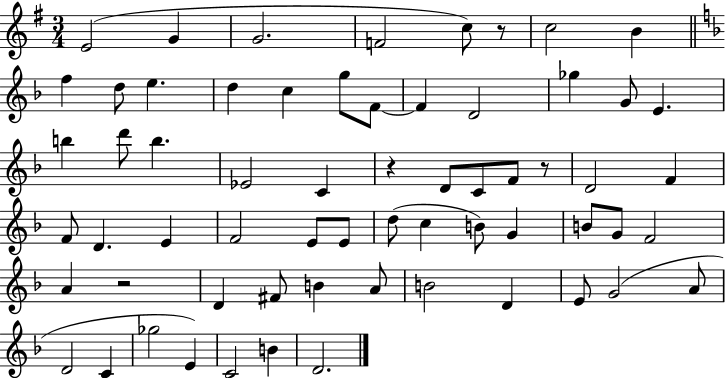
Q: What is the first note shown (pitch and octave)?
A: E4